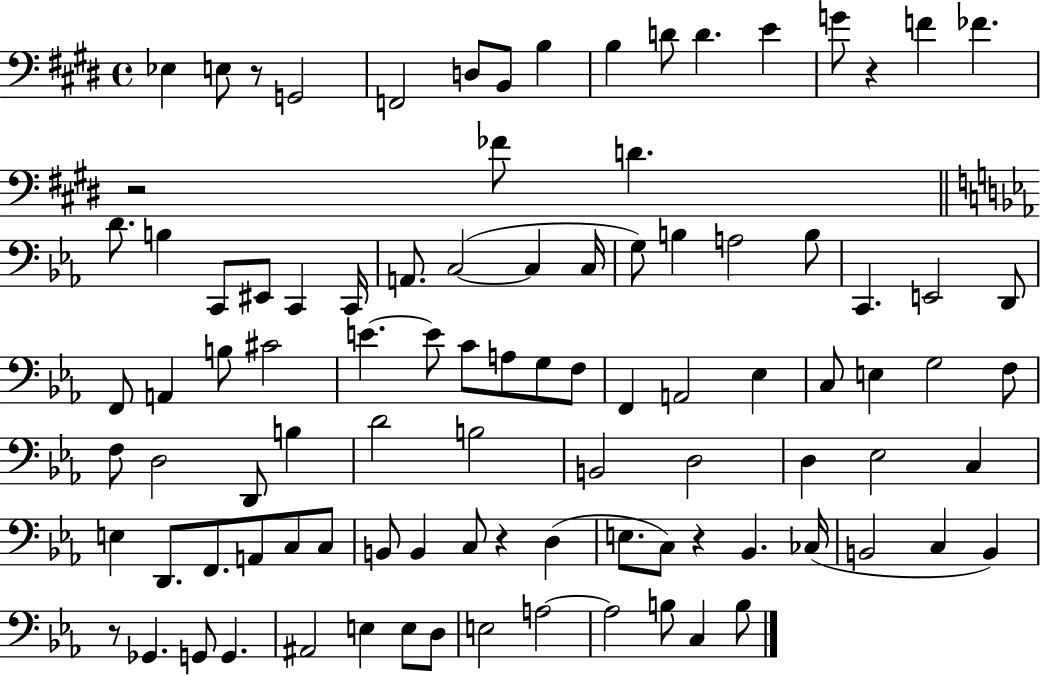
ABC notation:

X:1
T:
M:C
L:1/8
K:E clef=bass
_E,2 =E, z =G,,4 | =F,,4 =D, B,, B,2 | B,2 =D =D3 E2 | =G z2 =F2 _F3 |
z4 _F =D3 ||
K:Eb clef=bass
D3/2 =B,2 C,, ^E,, C,,2 C,,/2 | =A,,3/2 (C,4- C,2 C,/2 | G,) =B,2 =A,4 =B, | C,,3 =E,,4 D,, |
F,, =A,,2 =B, ^C4 | =E3- =E C =A, G, F, | F,,2 =A,,4 E,2 | C, =E,2 G,4 F, |
F, D,4 D,, =B,2 | D4 =B,4 | =B,,4 D,4 | D,2 E,4 C,2 |
=E,2 D,,3/2 F,,3/2 =A,, C, C, | =B,, =B,,2 C, z2 (D,2 | =E,3/2 C,) z2 B,,3 (_C,/2 | =B,,4 C,2 =B,,2) |
z _G,,3 =G,, =G,,3 | ^A,,4 =E,2 =E, D, | =E,4 =A,4- | =A,4 =B, C,2 =B, |]